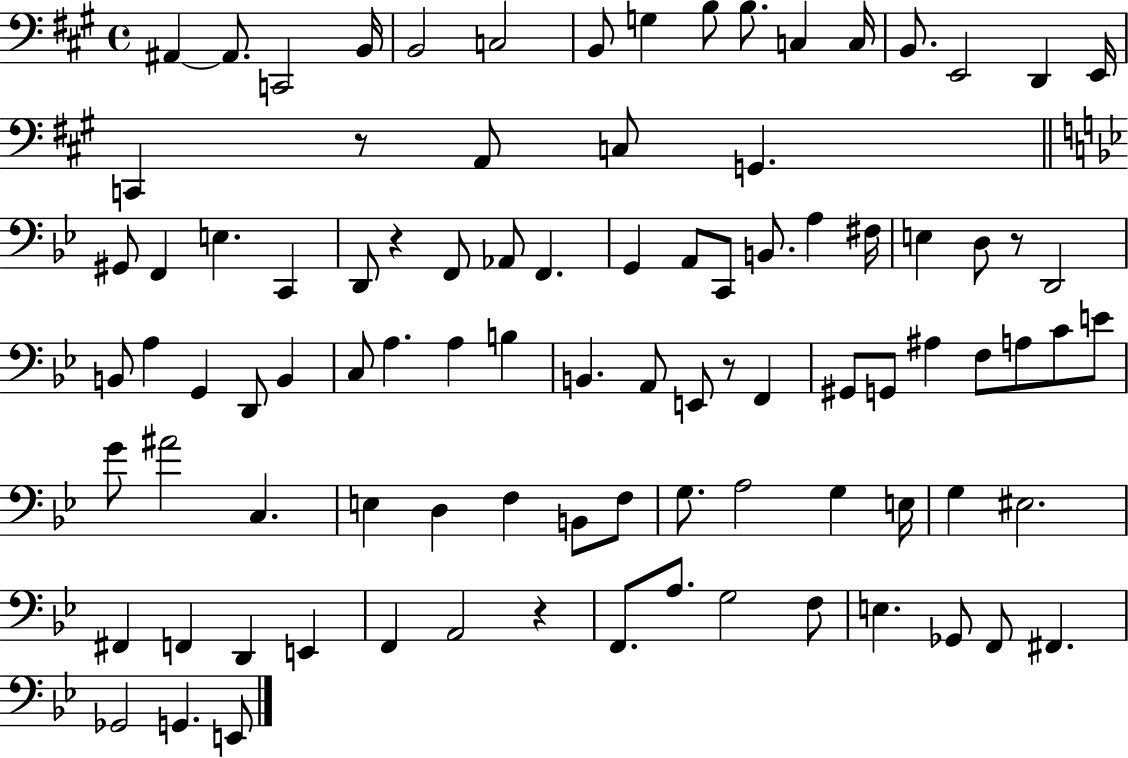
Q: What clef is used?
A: bass